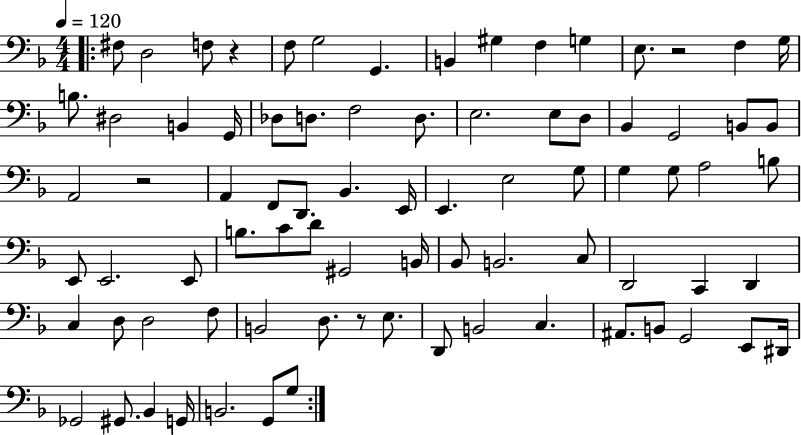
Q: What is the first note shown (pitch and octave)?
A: F#3